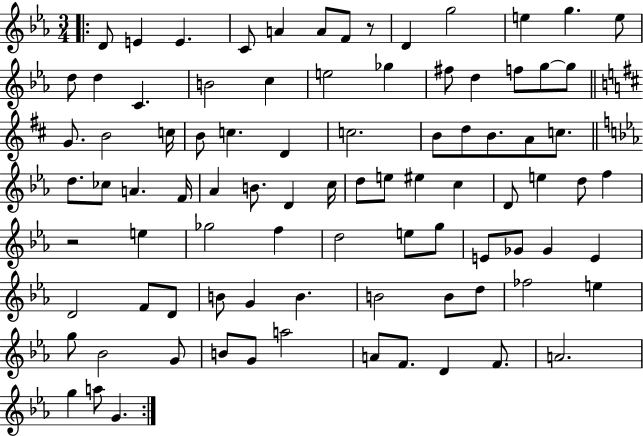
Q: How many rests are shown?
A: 2